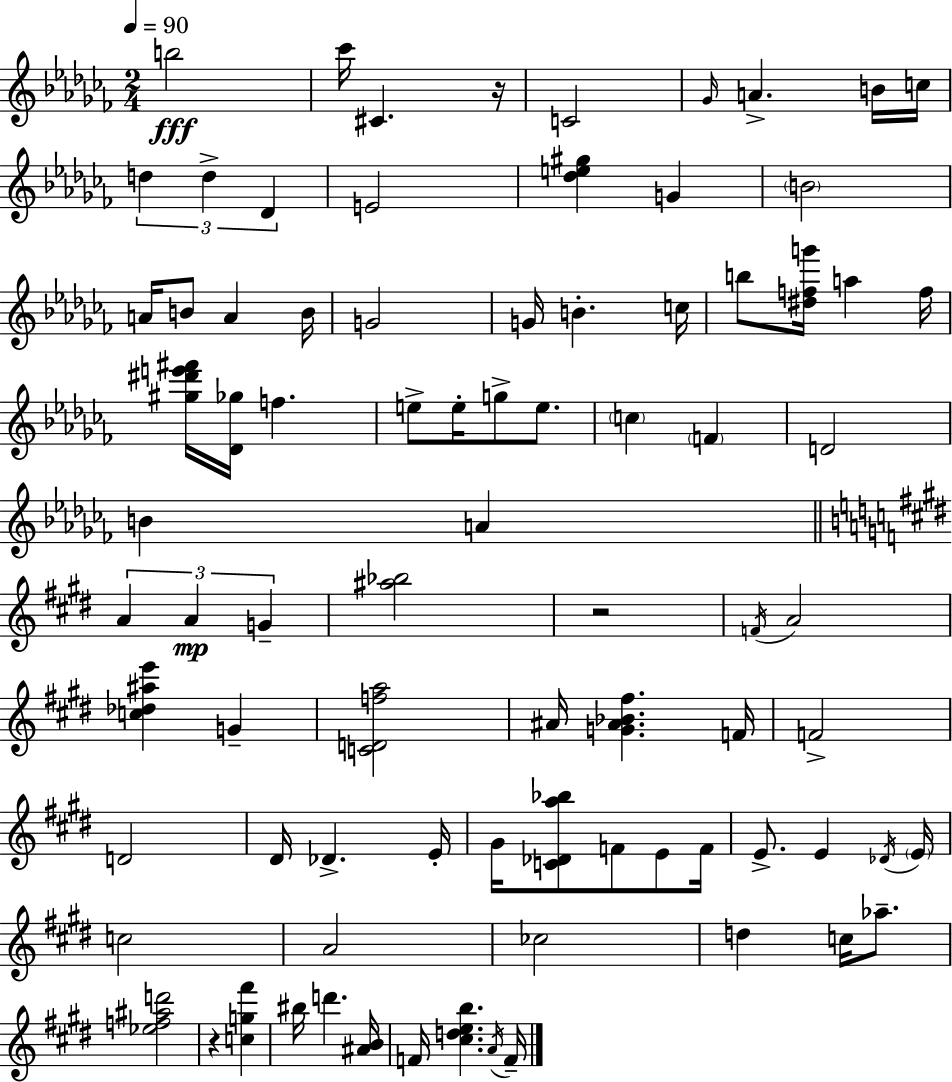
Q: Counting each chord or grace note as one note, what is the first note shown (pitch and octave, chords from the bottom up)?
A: B5